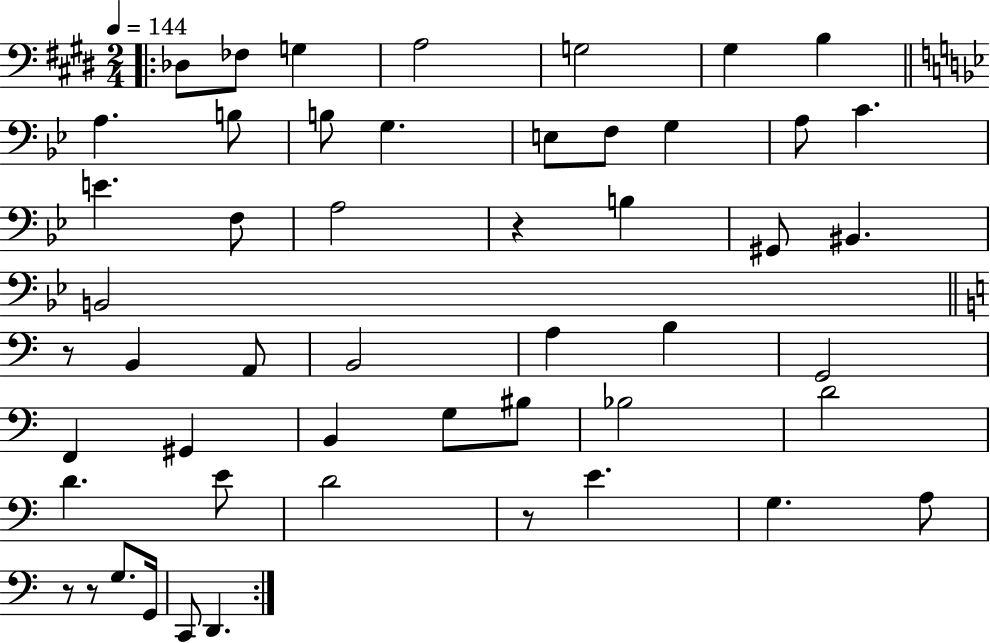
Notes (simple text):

Db3/e Fb3/e G3/q A3/h G3/h G#3/q B3/q A3/q. B3/e B3/e G3/q. E3/e F3/e G3/q A3/e C4/q. E4/q. F3/e A3/h R/q B3/q G#2/e B#2/q. B2/h R/e B2/q A2/e B2/h A3/q B3/q G2/h F2/q G#2/q B2/q G3/e B#3/e Bb3/h D4/h D4/q. E4/e D4/h R/e E4/q. G3/q. A3/e R/e R/e G3/e. G2/s C2/e D2/q.